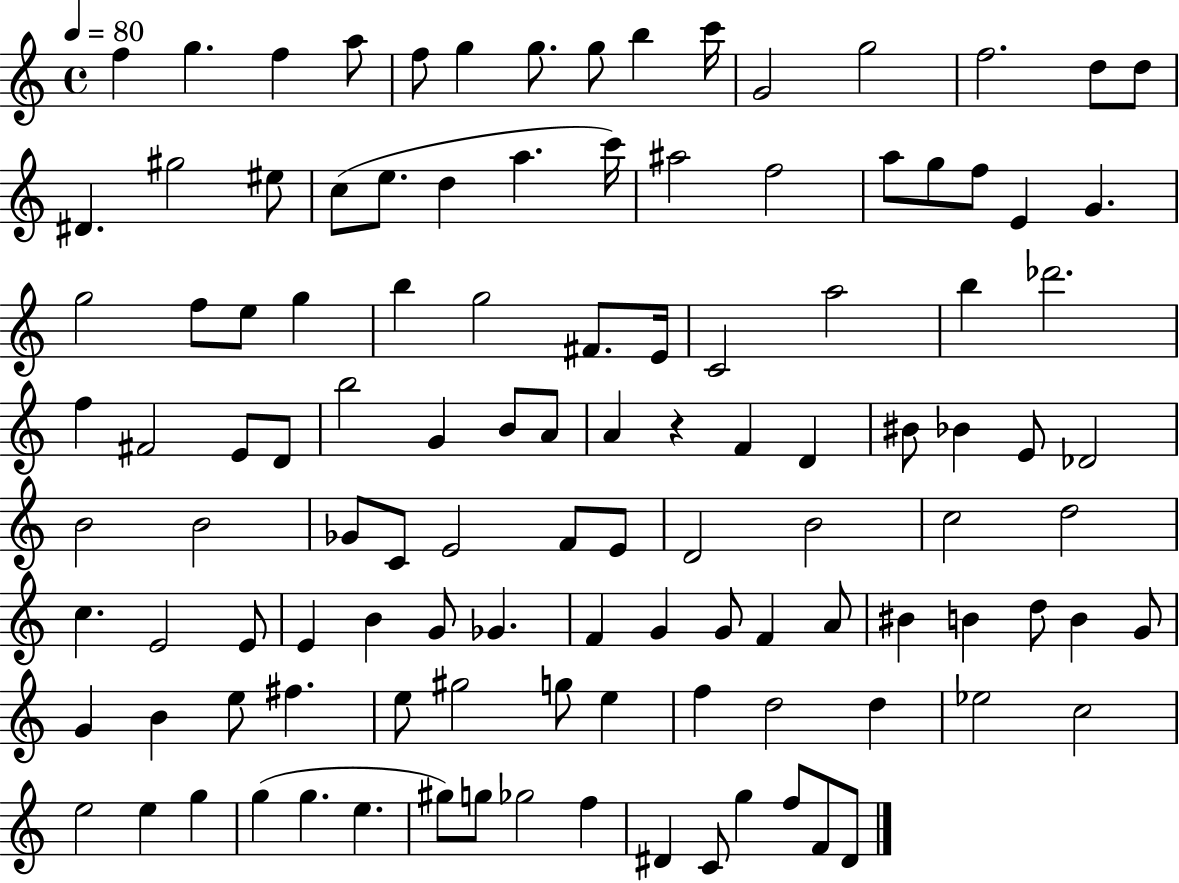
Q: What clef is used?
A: treble